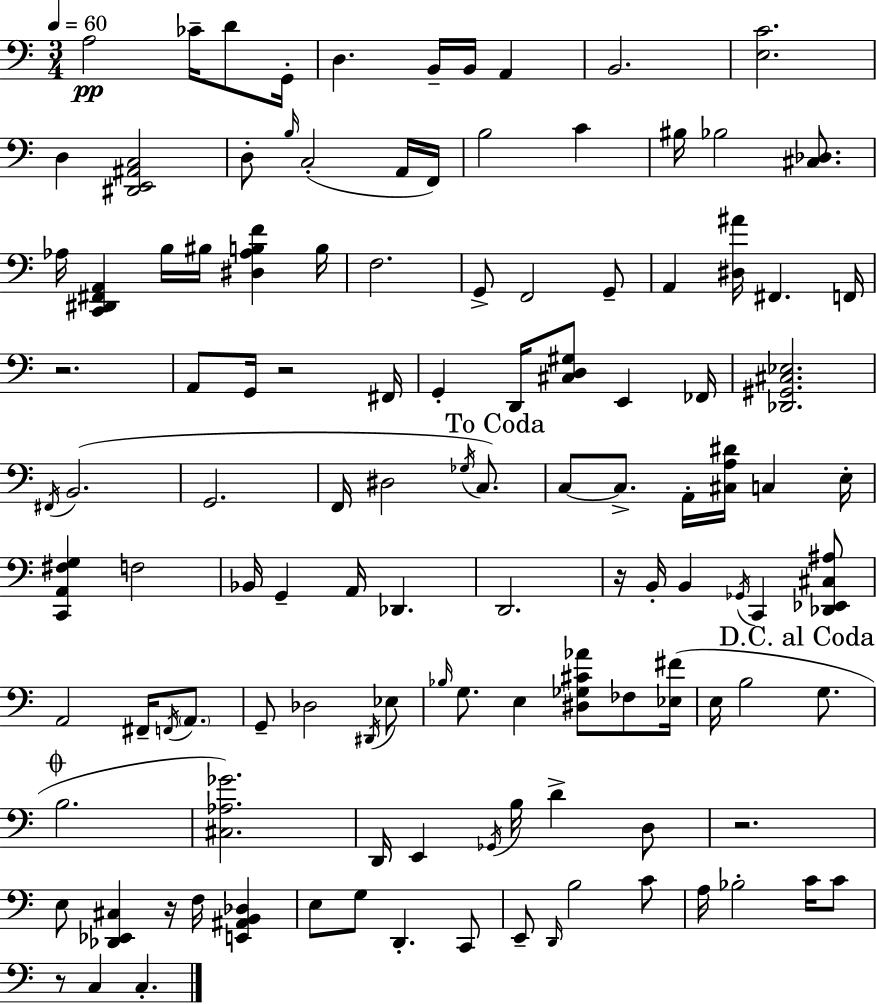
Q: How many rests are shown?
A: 6